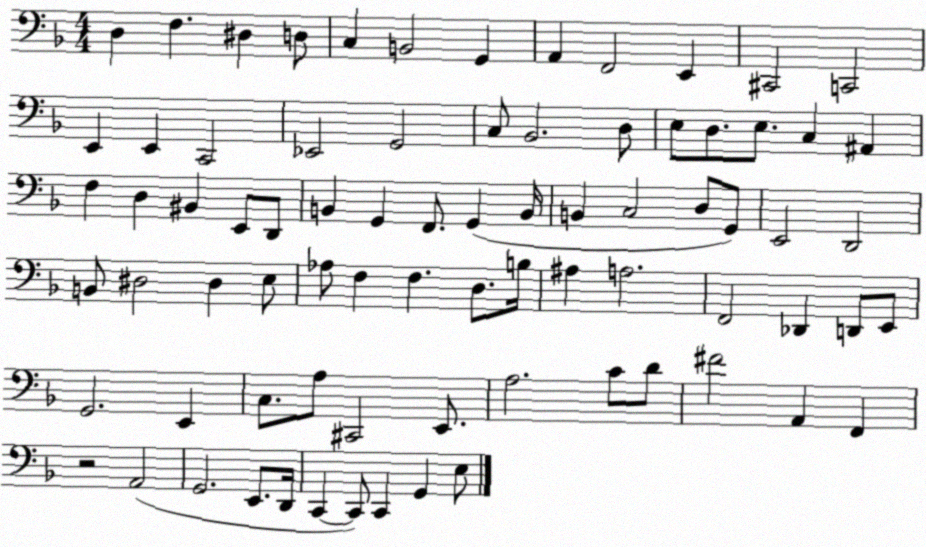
X:1
T:
M:4/4
L:1/8
K:F clef=bass
D,2 F,3 ^D,2 =D, | C,2 =B,,4 G,,2 | A,,2 F,,4 E,,2 | ^C,,4 =C,,4 |
E,,2 E,,2 C,,4 | _E,,4 G,,4 | C, B,,6 D, | E, D,3/2 E,3/2 C,2 ^A,,2 |
F,2 D,2 ^B,,2 E,, D,, | =B,,2 G,,2 F,,3/2 (G,,2 =B,,/2 | =B,,2 C,4 D, G,,) | E,,4 D,,4 |
=B,, ^D,4 ^D,2 E, | _A, F,2 F,3 D,3/2 =B,/2 | ^A,2 =A,6 | F,,4 _D,,2 =D,, E,, |
G,,6 E,,2 | C,3/2 A, ^C,,4 E,,3/2 | A,6 C D | ^F4 A,,2 =F,,2 |
z4 (A,,4 | G,,6 E,,3/2 D,,/2 | C,,2- C,,) C,,2 G,,2 E, |]